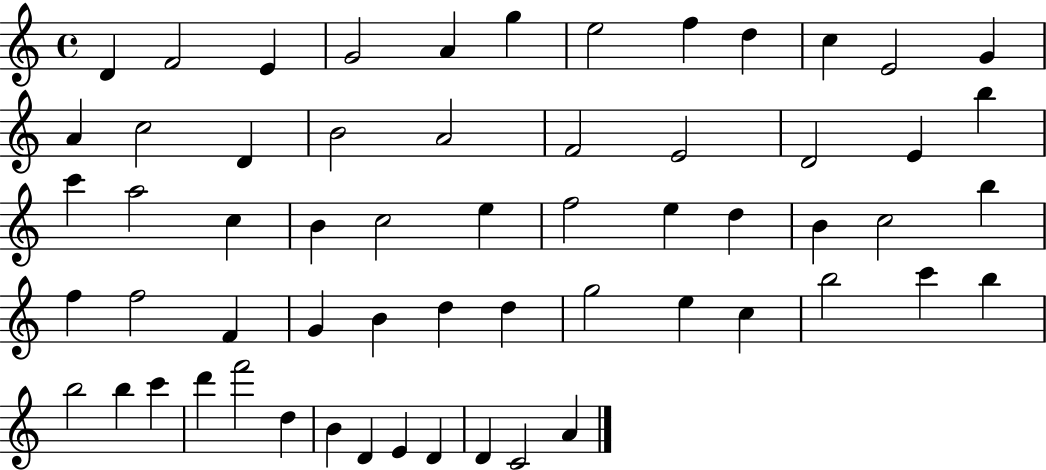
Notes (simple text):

D4/q F4/h E4/q G4/h A4/q G5/q E5/h F5/q D5/q C5/q E4/h G4/q A4/q C5/h D4/q B4/h A4/h F4/h E4/h D4/h E4/q B5/q C6/q A5/h C5/q B4/q C5/h E5/q F5/h E5/q D5/q B4/q C5/h B5/q F5/q F5/h F4/q G4/q B4/q D5/q D5/q G5/h E5/q C5/q B5/h C6/q B5/q B5/h B5/q C6/q D6/q F6/h D5/q B4/q D4/q E4/q D4/q D4/q C4/h A4/q